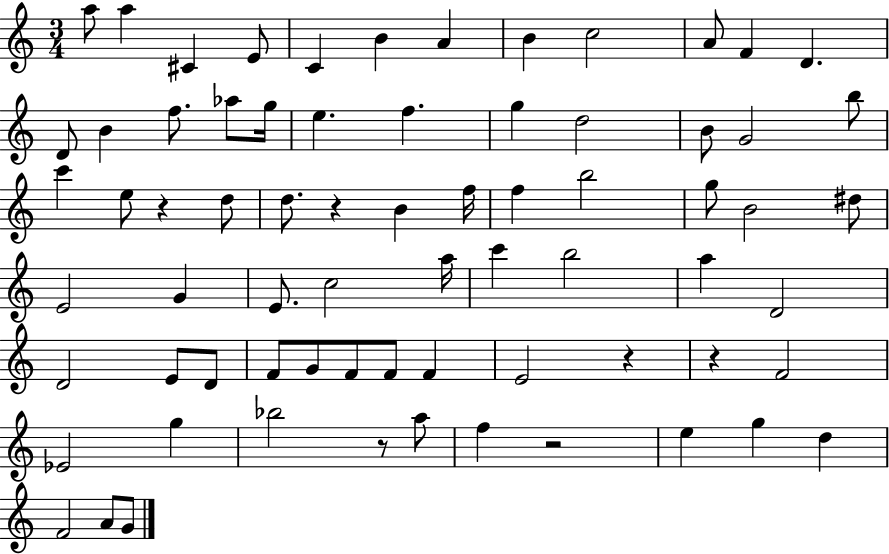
A5/e A5/q C#4/q E4/e C4/q B4/q A4/q B4/q C5/h A4/e F4/q D4/q. D4/e B4/q F5/e. Ab5/e G5/s E5/q. F5/q. G5/q D5/h B4/e G4/h B5/e C6/q E5/e R/q D5/e D5/e. R/q B4/q F5/s F5/q B5/h G5/e B4/h D#5/e E4/h G4/q E4/e. C5/h A5/s C6/q B5/h A5/q D4/h D4/h E4/e D4/e F4/e G4/e F4/e F4/e F4/q E4/h R/q R/q F4/h Eb4/h G5/q Bb5/h R/e A5/e F5/q R/h E5/q G5/q D5/q F4/h A4/e G4/e